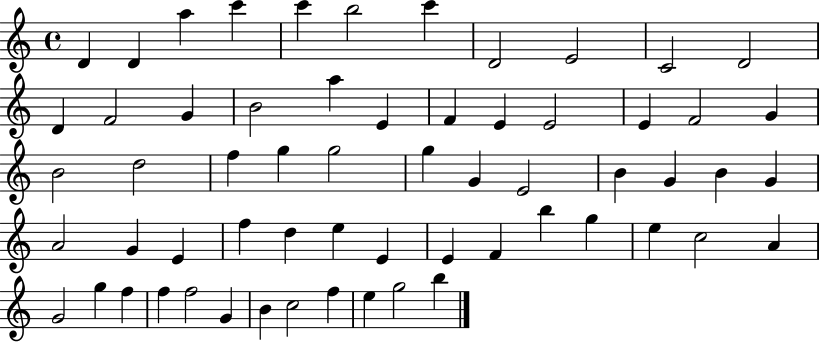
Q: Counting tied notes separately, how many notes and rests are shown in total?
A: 61